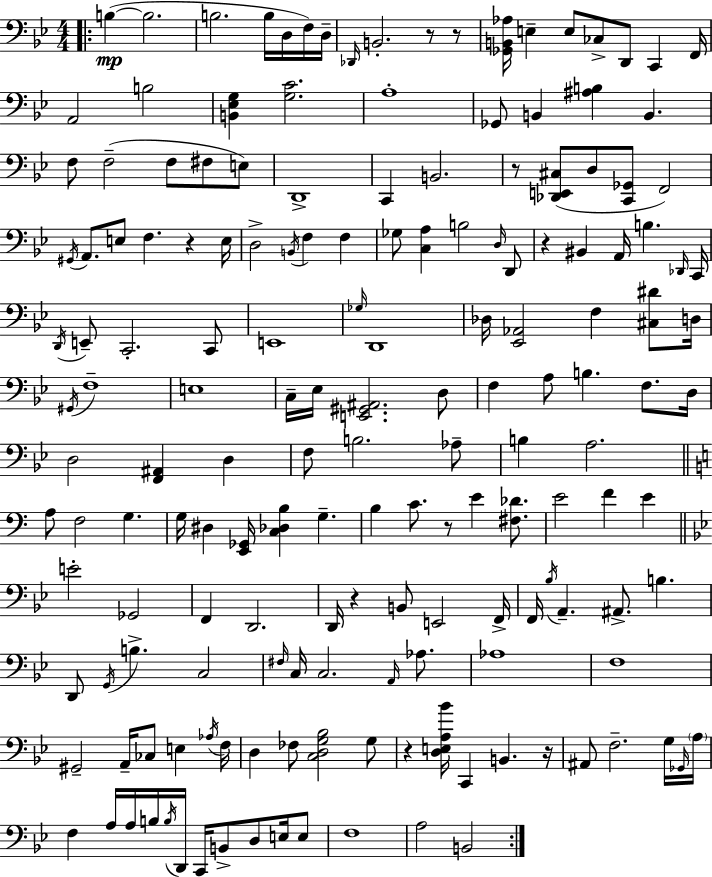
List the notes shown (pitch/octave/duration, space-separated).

B3/q B3/h. B3/h. B3/s D3/s F3/s D3/s {Db2/s} B2/h. R/e R/e [Gb2,B2,Ab3]/s E3/q E3/e Cb3/e D2/e C2/q F2/s A2/h B3/h [B2,Eb3,G3]/q [G3,C4]/h. A3/w Gb2/e B2/q [A#3,B3]/q B2/q. F3/e F3/h F3/e F#3/e E3/e D2/w C2/q B2/h. R/e [Db2,E2,C#3]/e D3/e [C2,Gb2]/e F2/h {G#2/s} A2/e. E3/e F3/q. R/q E3/s D3/h {B2/s} F3/q F3/q Gb3/e [C3,A3]/q B3/h {D3/s} D2/e R/q B#2/q A2/s B3/q. {Db2/s} C2/s {D2/s} E2/e C2/h. C2/e E2/w {Gb3/s} D2/w Db3/s [Eb2,Ab2]/h F3/q [C#3,D#4]/e D3/s {G#2/s} F3/w E3/w C3/s Eb3/s [E2,G#2,A#2]/h. D3/e F3/q A3/e B3/q. F3/e. D3/s D3/h [F2,A#2]/q D3/q F3/e B3/h. Ab3/e B3/q A3/h. A3/e F3/h G3/q. G3/s D#3/q [E2,Gb2]/s [C3,Db3,B3]/q G3/q. B3/q C4/e. R/e E4/q [F#3,Db4]/e. E4/h F4/q E4/q E4/h Gb2/h F2/q D2/h. D2/s R/q B2/e E2/h F2/s F2/s {Bb3/s} A2/q. A#2/e. B3/q. D2/e {G2/s} B3/q. C3/h {F#3/s} C3/s C3/h. {A2/s} Ab3/e. Ab3/w F3/w G#2/h A2/s Cb3/e E3/q {Ab3/s} F3/s D3/q Fb3/e [C3,D3,G3,Bb3]/h G3/e R/q [D3,E3,A3,Bb4]/s C2/q B2/q. R/s A#2/e F3/h. G3/s {Gb2/s} A3/s F3/q A3/s A3/s B3/s {B3/s} D2/s C2/s B2/e D3/e E3/s E3/e F3/w A3/h B2/h